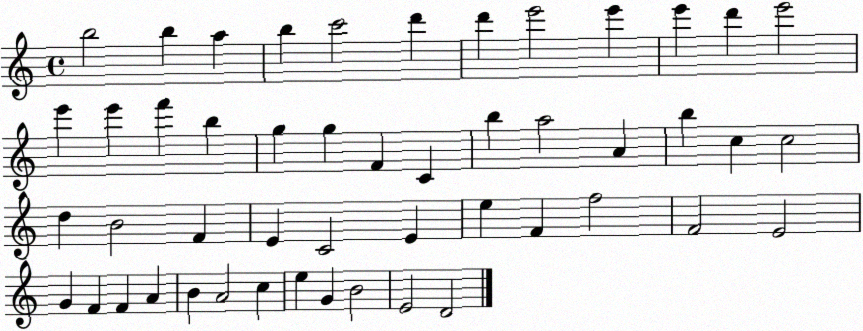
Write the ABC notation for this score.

X:1
T:
M:C
L:1/8
K:C
b4 b2 a2 | b2 c'4 d'2 | d'2 e'4 e'2 | e'2 d'2 e'4 |
e'2 e'2 f'2 b2 | g2 g2 F2 C2 | b2 a4 A2 | b2 c2 c4 |
d2 B4 F2 | E2 C4 E2 | e2 F2 f4 | F4 E4 |
G2 F2 F2 A2 | B2 A4 c2 | e2 G2 B4 | E4 D4 |]